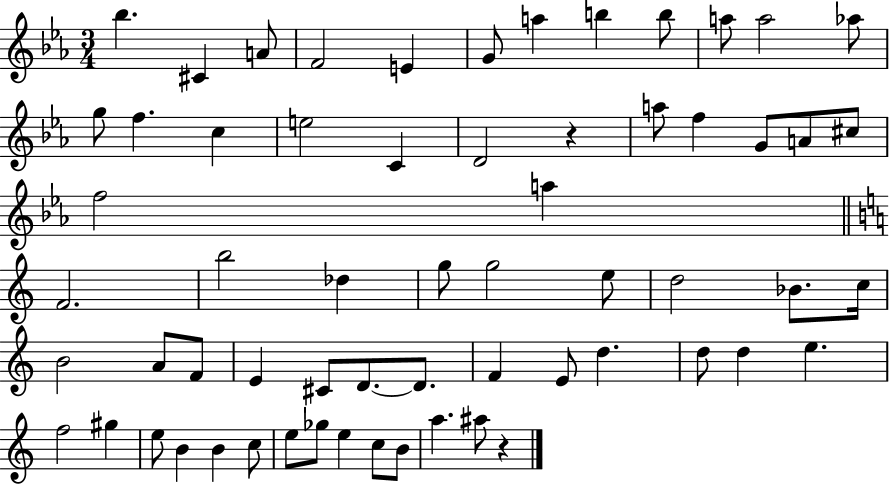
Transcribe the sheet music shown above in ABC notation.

X:1
T:
M:3/4
L:1/8
K:Eb
b3 ^C2 =A | F4 =E2 | G =a2 =b2 =b | =a =a4 _a |
g f3 c2 | =e4 C2 | D4 z2 | =a f2 G =A ^c |
f4 =a2 ||
K:C
F6 | b4 _d2 | g g4 e | d4 _B3/2 c/2 |
B4 A F | E2 ^C D3/2- D3/2 | F2 E d3 | d d2 e3 |
f4 ^g2 | e B2 B2 c | e _g e2 c B | a3 ^a z2 |]